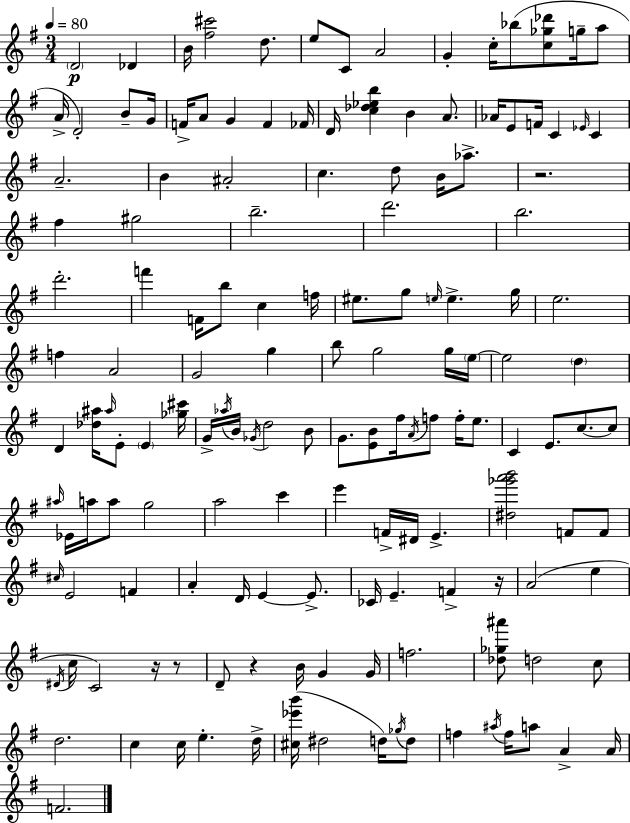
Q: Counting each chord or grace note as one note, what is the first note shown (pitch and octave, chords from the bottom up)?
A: D4